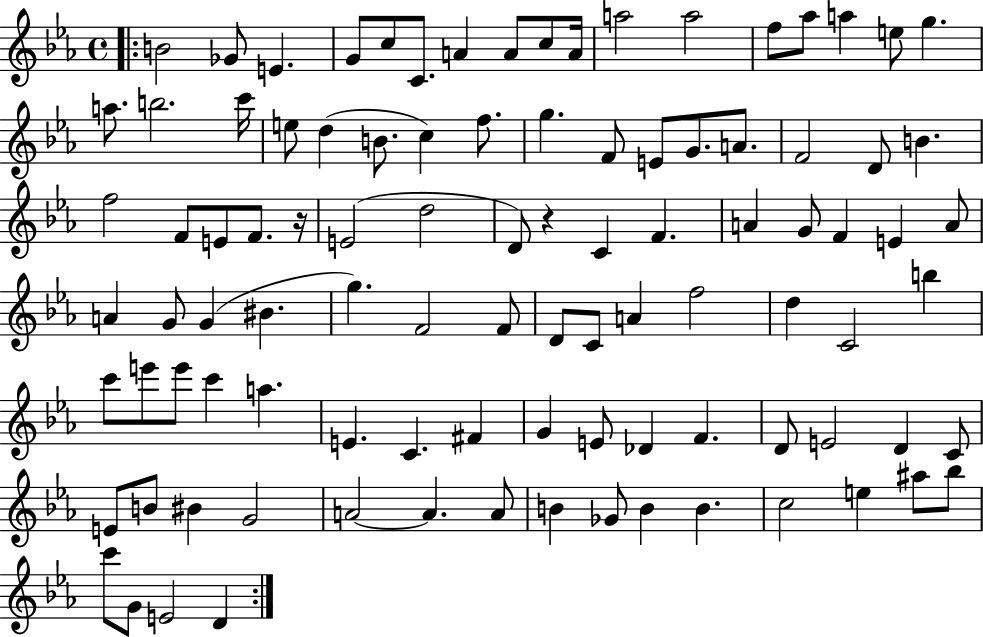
X:1
T:
M:C
L:1/8
K:Eb
|: =B4 _G =E3 | G c C3/2 =A2 =A c =A/2 | =a4 =a4 | f a =a2 =e g3 |
=a3/2 =b6 c'/2 | =e (d2 =B3/2 c2) f3/2 | g3 F =E G3/2 =A3/2 | F4 D =B3 |
f4 F =E F3/2 z/2 | (=E4 d4 | D) z2 C2 F3 | =A2 G F2 =E2 =A |
=A2 G (G2 ^B3 | g3) F4 F | D C =A2 f4 | d2 C4 =b2 |
c' =e' =e' c'2 =a3 | =E3 C3 ^F2 | G2 =E _D2 F3 | D =E4 D2 C |
=E =B ^B2 G4 | =A4- =A3 =A | =B2 _G =B2 =B3 | c4 =e2 ^a b |
c' G =E4 D2 :|